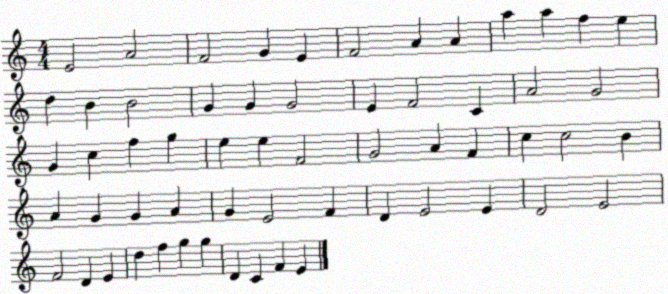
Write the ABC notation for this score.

X:1
T:
M:4/4
L:1/8
K:C
E4 A4 | F4 G2 E2 | F4 A2 A2 | a2 a2 f2 e2 |
d2 B2 B4 | G2 G2 G4 | E2 F4 C2 | A4 G4 |
G2 c2 f2 g2 | e2 e2 F4 | G4 A2 F2 | c2 c4 B2 |
A2 G2 G2 A2 | G2 E4 F2 | D2 E4 E2 | D4 E4 |
F4 D2 E2 | d2 f2 g2 g2 | D2 C2 F2 E2 |]